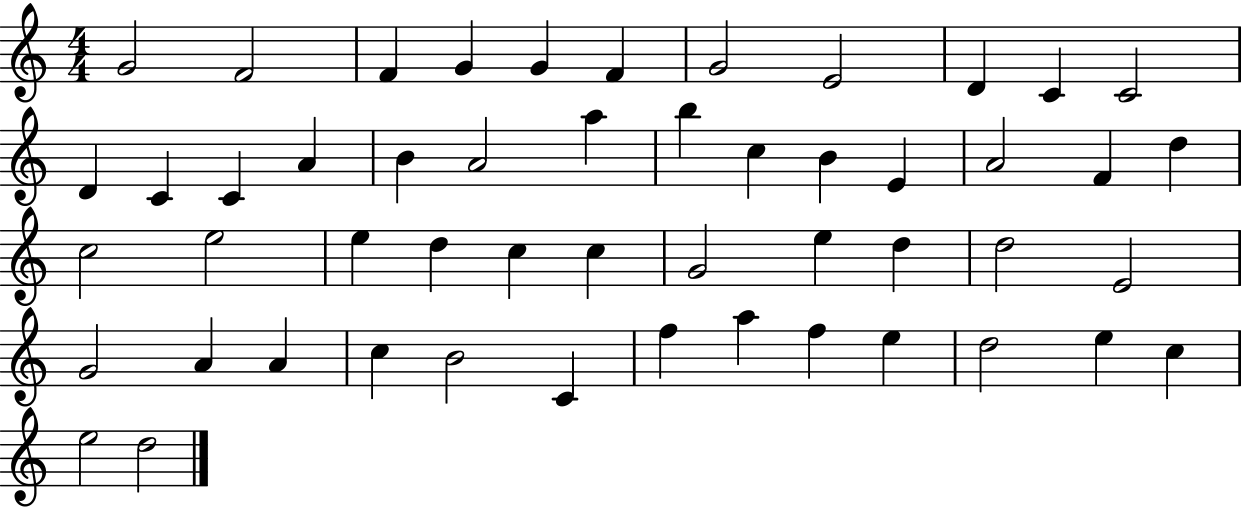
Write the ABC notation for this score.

X:1
T:
M:4/4
L:1/8
K:C
G4 F4 | F2 G2 G2 F2 | G4 E4 | D2 C2 C4 |
D2 C2 C2 A2 | B2 A4 a2 | b2 c2 B2 E2 | A4 F2 d2 |
c4 e4 | e2 d2 c2 c2 | G4 e2 d2 | d4 E4 |
G4 A2 A2 | c2 B4 C2 | f2 a2 f2 e2 | d4 e2 c2 |
e4 d4 |]